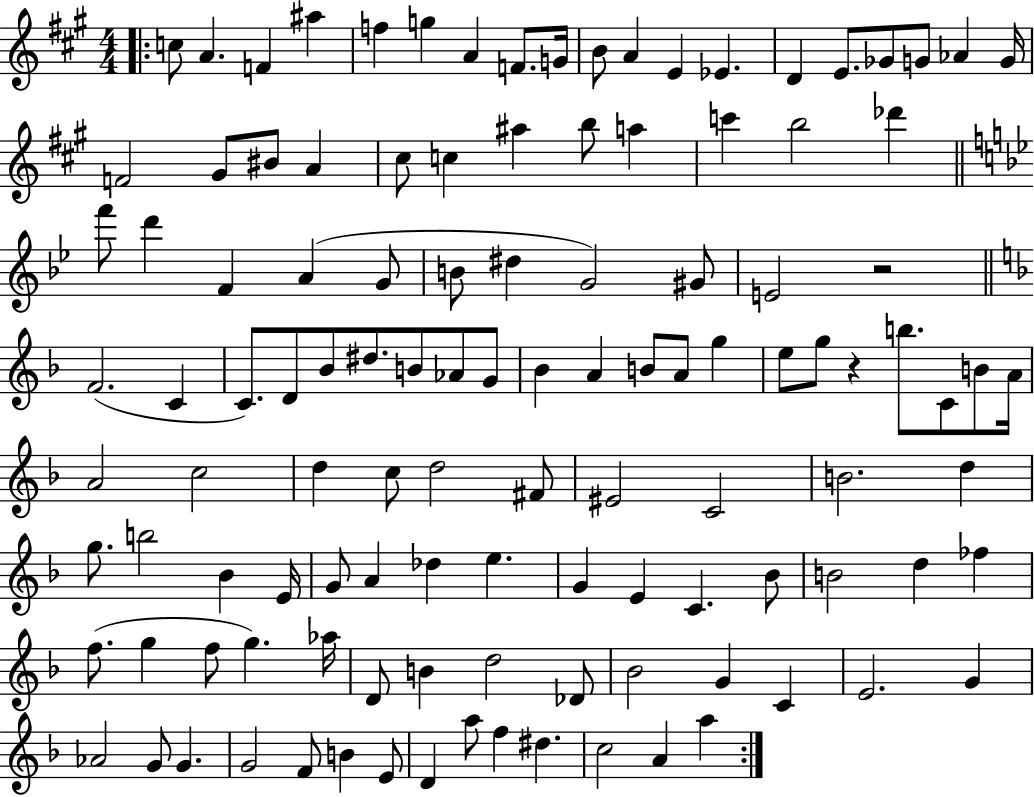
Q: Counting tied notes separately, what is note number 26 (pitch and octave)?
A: A#5